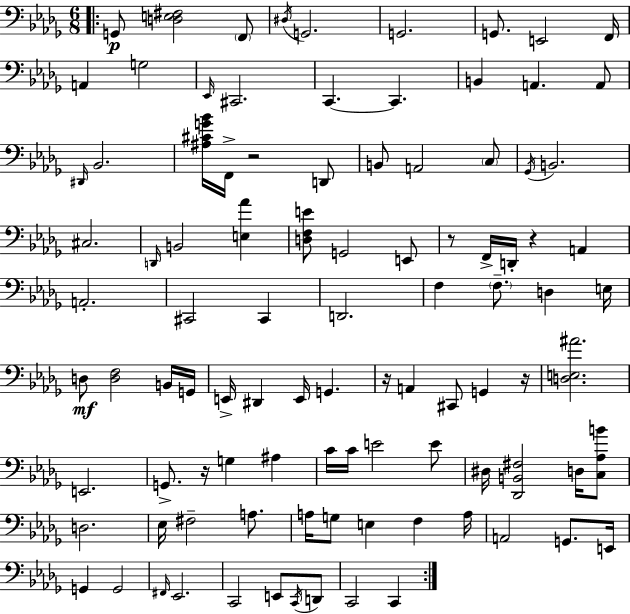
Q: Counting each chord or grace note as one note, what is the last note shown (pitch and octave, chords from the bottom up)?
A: C2